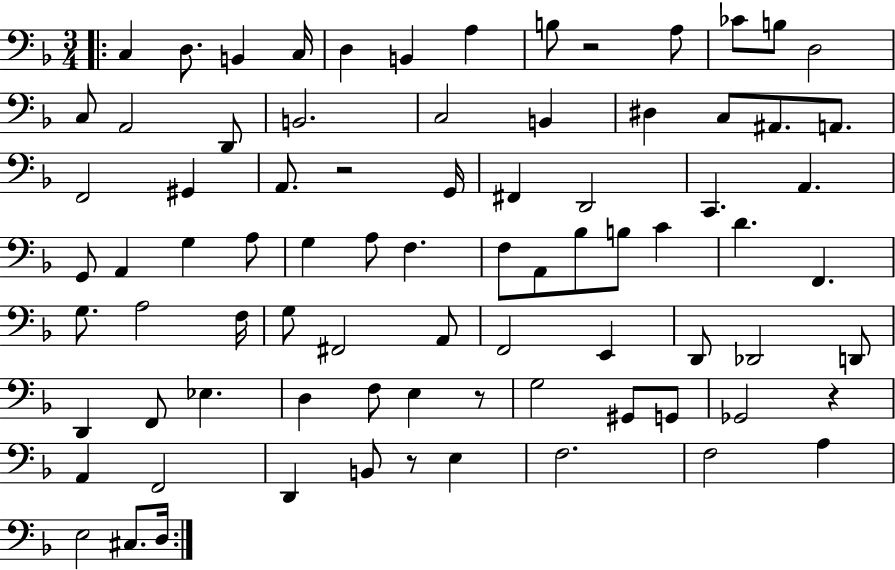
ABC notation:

X:1
T:
M:3/4
L:1/8
K:F clef=bass
|: C,2 D,3/2 =B,,2 C,/2 | D,2 =B,,2 A,2 | =B, z4 A, | _C =B, D,4 |
C, A,,4 D,, | =B,,6 | C,4 =B,,2 | ^D,2 C, ^A,,3/2 =A,,3/2 |
F,,4 ^G,,2 | A,,3/2 z4 G,,/2 | ^F,,2 D,,4 | C,,3 A,,3 |
G,, A,,2 G,2 A, | G,2 A, F,3 | F, A,, B, =B, C2 | D3 F,,3 |
G,3/2 A,4 F,/2 | G, ^F,,4 A,, | F,,4 E,,2 | D,, _D,,4 =D,, |
D,,2 F,, _E,3 | D,2 F, E,2 z | G,4 ^G,, =G,, | _G,,4 z2 |
A,,2 F,,4 | D,,2 =B,, z E,2 | F,6 | F,4 A,2 |
E,4 ^C,3/2 D,/2 :|